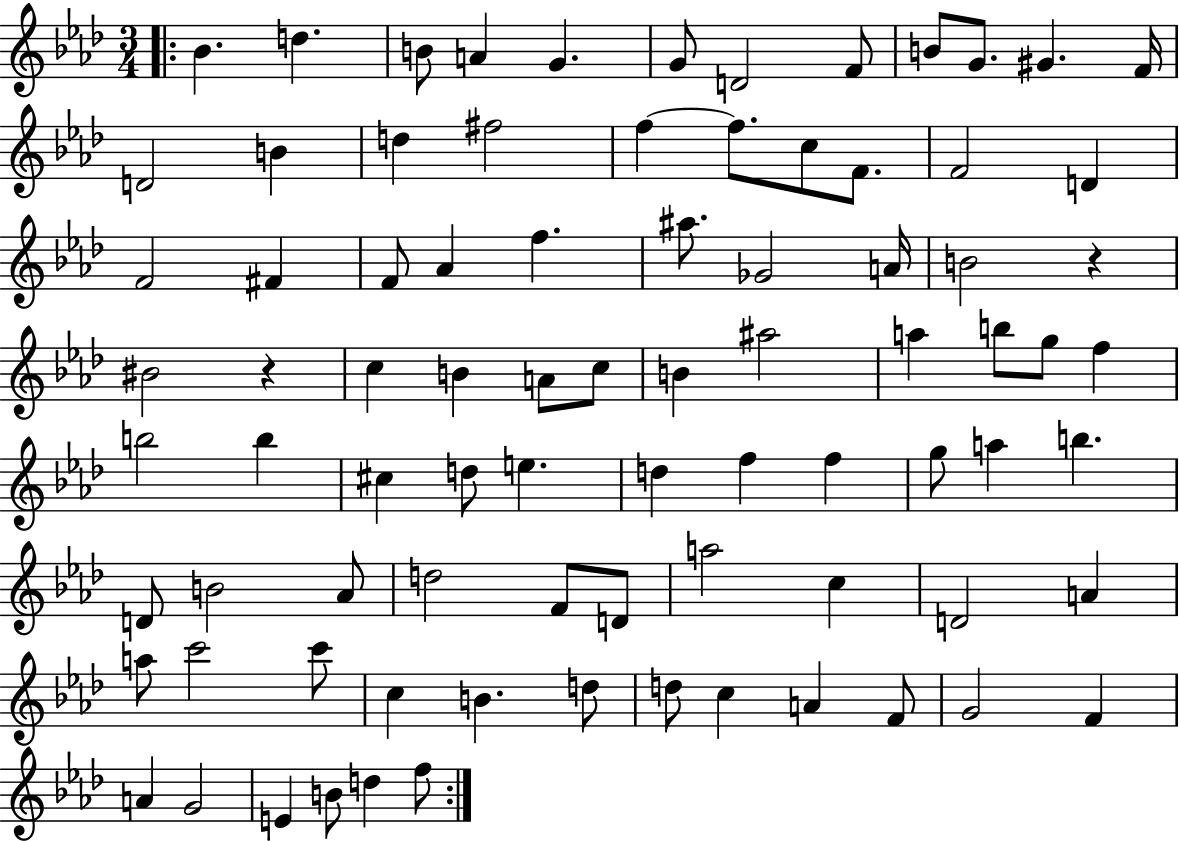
{
  \clef treble
  \numericTimeSignature
  \time 3/4
  \key aes \major
  \repeat volta 2 { \bar ".|:" bes'4. d''4. | b'8 a'4 g'4. | g'8 d'2 f'8 | b'8 g'8. gis'4. f'16 | \break d'2 b'4 | d''4 fis''2 | f''4~ f''8. c''8 f'8. | f'2 d'4 | \break f'2 fis'4 | f'8 aes'4 f''4. | ais''8. ges'2 a'16 | b'2 r4 | \break bis'2 r4 | c''4 b'4 a'8 c''8 | b'4 ais''2 | a''4 b''8 g''8 f''4 | \break b''2 b''4 | cis''4 d''8 e''4. | d''4 f''4 f''4 | g''8 a''4 b''4. | \break d'8 b'2 aes'8 | d''2 f'8 d'8 | a''2 c''4 | d'2 a'4 | \break a''8 c'''2 c'''8 | c''4 b'4. d''8 | d''8 c''4 a'4 f'8 | g'2 f'4 | \break a'4 g'2 | e'4 b'8 d''4 f''8 | }
}